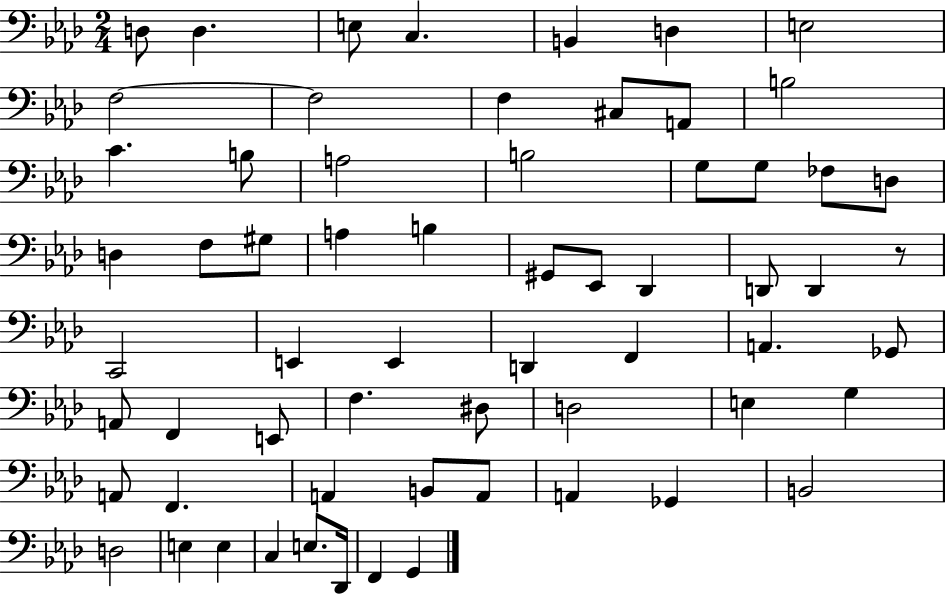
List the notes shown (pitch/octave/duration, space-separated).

D3/e D3/q. E3/e C3/q. B2/q D3/q E3/h F3/h F3/h F3/q C#3/e A2/e B3/h C4/q. B3/e A3/h B3/h G3/e G3/e Fb3/e D3/e D3/q F3/e G#3/e A3/q B3/q G#2/e Eb2/e Db2/q D2/e D2/q R/e C2/h E2/q E2/q D2/q F2/q A2/q. Gb2/e A2/e F2/q E2/e F3/q. D#3/e D3/h E3/q G3/q A2/e F2/q. A2/q B2/e A2/e A2/q Gb2/q B2/h D3/h E3/q E3/q C3/q E3/e. Db2/s F2/q G2/q